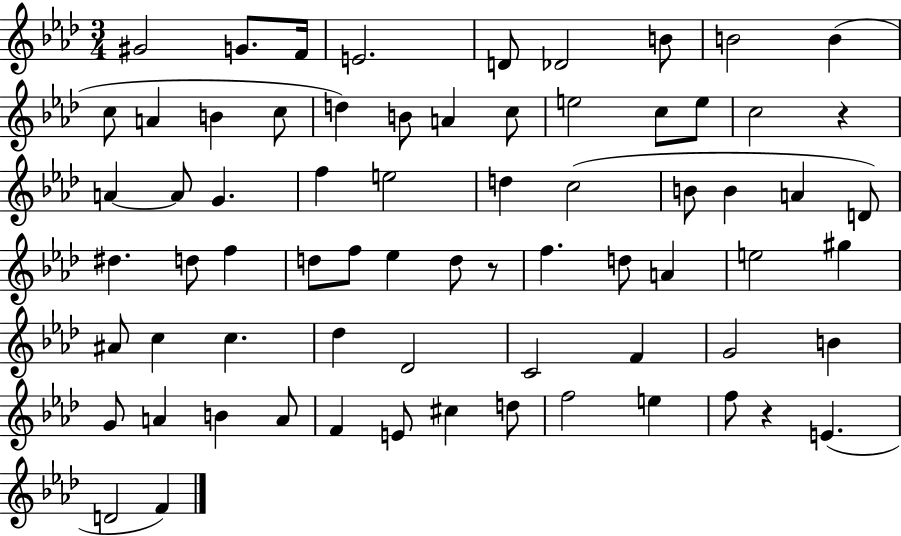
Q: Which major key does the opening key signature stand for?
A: Ab major